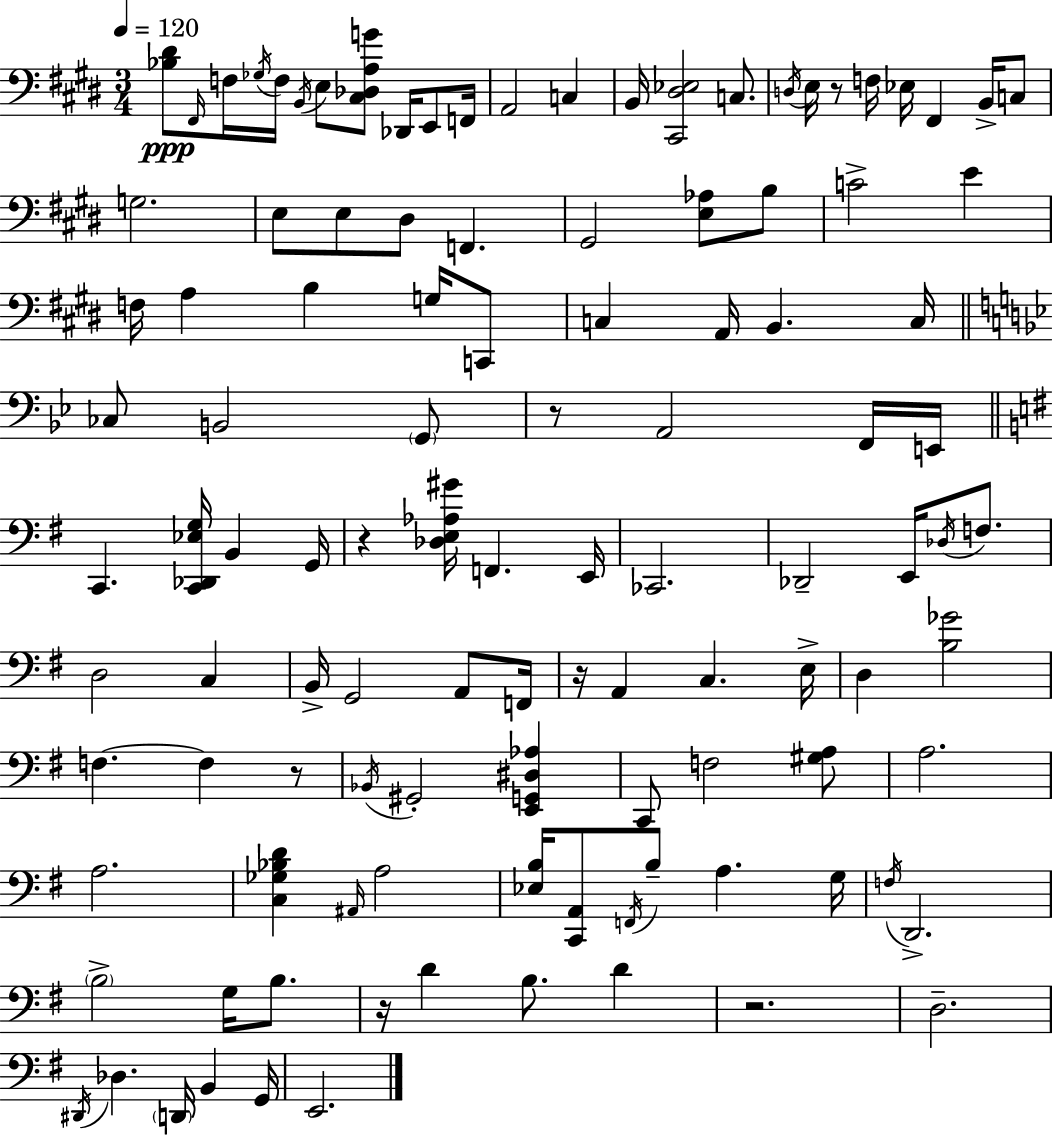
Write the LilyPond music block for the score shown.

{
  \clef bass
  \numericTimeSignature
  \time 3/4
  \key e \major
  \tempo 4 = 120
  <bes dis'>8\ppp \grace { fis,16 } f16 \acciaccatura { ges16 } f16 \acciaccatura { b,16 } e8 <cis des a g'>8 des,16 e,8 f,16 | a,2 c4 | b,16 <cis, dis ees>2 c8. | \acciaccatura { d16 } e16 r8 f16 ees16 fis,4 b,16-> c8 | \break g2. | e8 e8 dis8 f,4. | gis,2 <e aes>8 b8 | c'2-> e'4 | \break f16 a4 b4 g16 c,8 | c4 a,16 b,4. c16 | \bar "||" \break \key bes \major ces8 b,2 \parenthesize g,8 | r8 a,2 f,16 e,16 | \bar "||" \break \key g \major c,4. <c, des, ees g>16 b,4 g,16 | r4 <des e aes gis'>16 f,4. e,16 | ces,2. | des,2-- e,16 \acciaccatura { des16 } f8. | \break d2 c4 | b,16-> g,2 a,8 f,16 | r16 a,4 c4. e16-> | d4 <b ges'>2 | \break f4.~ f4 r8 | \acciaccatura { bes,16 } gis,2-. <e, g, dis aes>4 | c,8 f2 <gis a>8 | a2. | \break a2. | <c ges bes d'>4 \grace { ais,16 } a2 | <ees b>16 <c, a,>8 \acciaccatura { f,16 } b8-- a4. g16 | \acciaccatura { f16 } d,2.-> | \break \parenthesize b2-> g16 b8. | r16 d'4 b8. d'4 | r2. | d2.-- | \break \acciaccatura { dis,16 } des4. \parenthesize d,16 b,4 g,16 | e,2. | \bar "|."
}